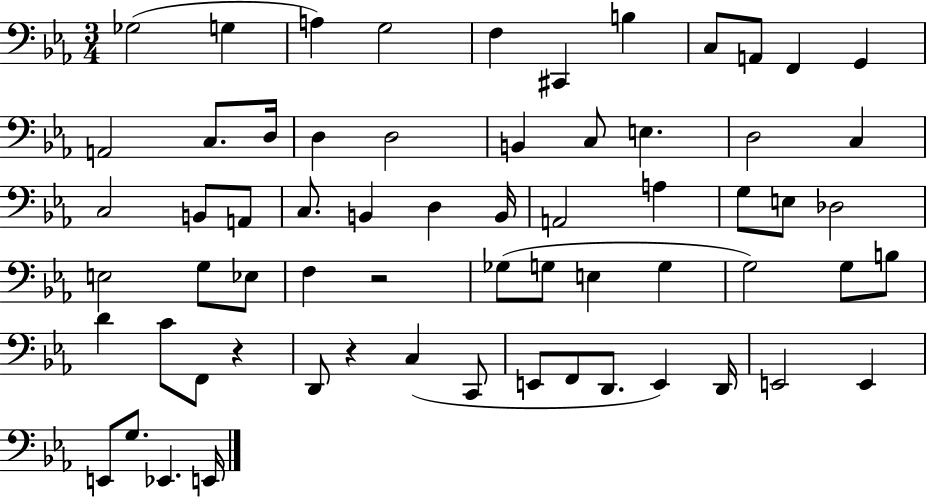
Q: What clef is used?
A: bass